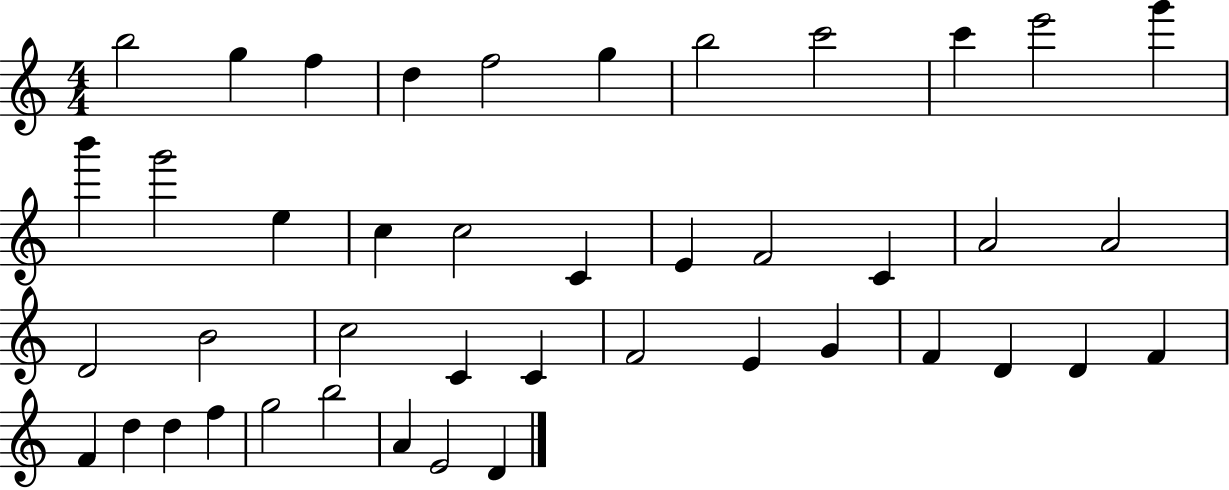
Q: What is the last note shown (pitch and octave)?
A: D4